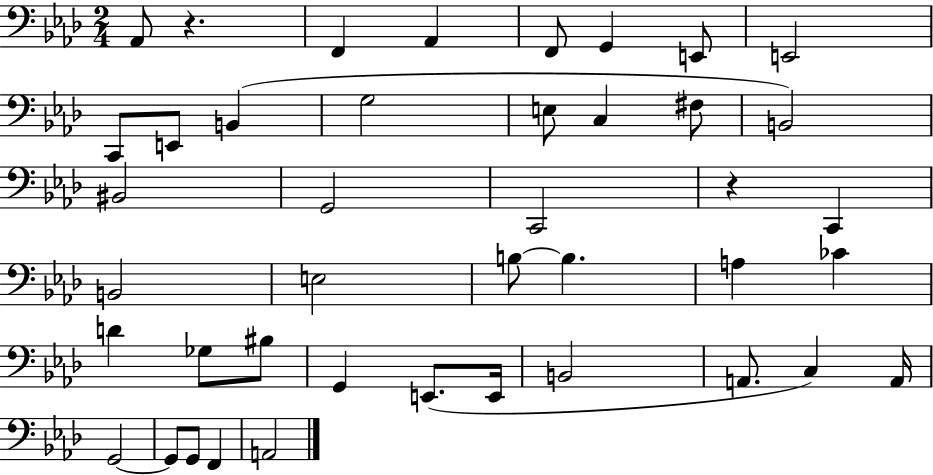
Ab2/e R/q. F2/q Ab2/q F2/e G2/q E2/e E2/h C2/e E2/e B2/q G3/h E3/e C3/q F#3/e B2/h B#2/h G2/h C2/h R/q C2/q B2/h E3/h B3/e B3/q. A3/q Cb4/q D4/q Gb3/e B#3/e G2/q E2/e. E2/s B2/h A2/e. C3/q A2/s G2/h G2/e G2/e F2/q A2/h